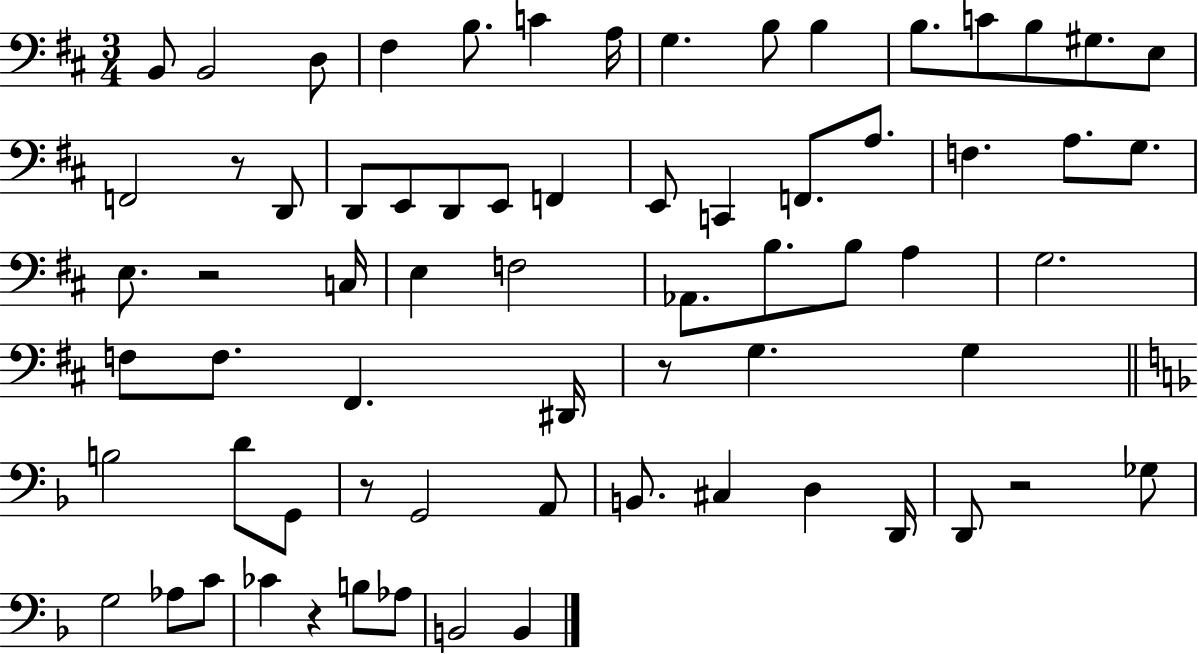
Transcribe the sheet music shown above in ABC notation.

X:1
T:
M:3/4
L:1/8
K:D clef=bass
B,, B,,4 D, | F,2 B,3/2 =C2 A,/2 | G,3 B, B,2 | B,3/2 =C B, ^G,3/2 E, |
=F,,4 z D,, | D,, E,, D,, E,, =F,,2 | E,, =C,,2 =F,,3/2 A,3/2 | =F,3 A,3/2 G,3/2 |
E,3/2 z4 =C,/2 | E,2 =F,4 | _A,,3/2 B,3/2 B, =A,2 | G,6 |
=F, =F,3/2 ^F,,3 ^D,,/2 | z G,3 G,2 ||
K:Dm clef=bass
=B,4 D G,, | z G,,4 A,, | =B,,3/2 ^C,2 D,2 D,,/2 | D,, z4 _G, |
G,4 _A, C | _C2 z2 =B, _A, | =B,,4 =B,,2 |]